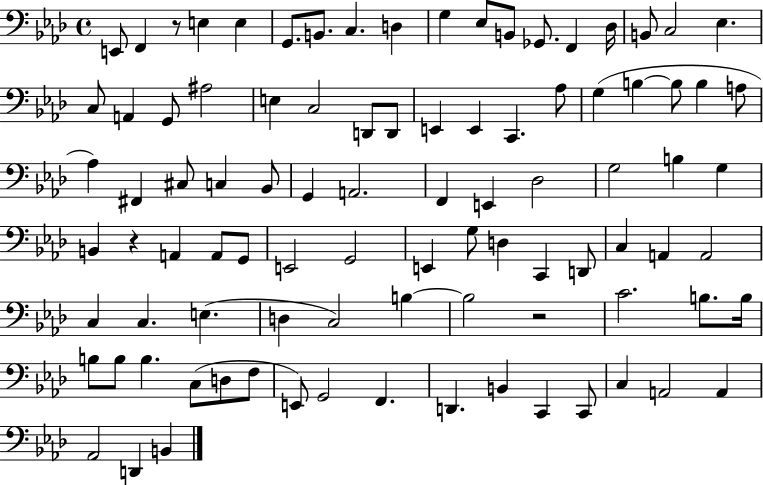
{
  \clef bass
  \time 4/4
  \defaultTimeSignature
  \key aes \major
  e,8 f,4 r8 e4 e4 | g,8. b,8. c4. d4 | g4 ees8 b,8 ges,8. f,4 des16 | b,8 c2 ees4. | \break c8 a,4 g,8 ais2 | e4 c2 d,8 d,8 | e,4 e,4 c,4. aes8 | g4( b4~ b8 b4 a8 | \break aes4) fis,4 cis8 c4 bes,8 | g,4 a,2. | f,4 e,4 des2 | g2 b4 g4 | \break b,4 r4 a,4 a,8 g,8 | e,2 g,2 | e,4 g8 d4 c,4 d,8 | c4 a,4 a,2 | \break c4 c4. e4.( | d4 c2) b4~ | b2 r2 | c'2. b8. b16 | \break b8 b8 b4. c8( d8 f8 | e,8) g,2 f,4. | d,4. b,4 c,4 c,8 | c4 a,2 a,4 | \break aes,2 d,4 b,4 | \bar "|."
}